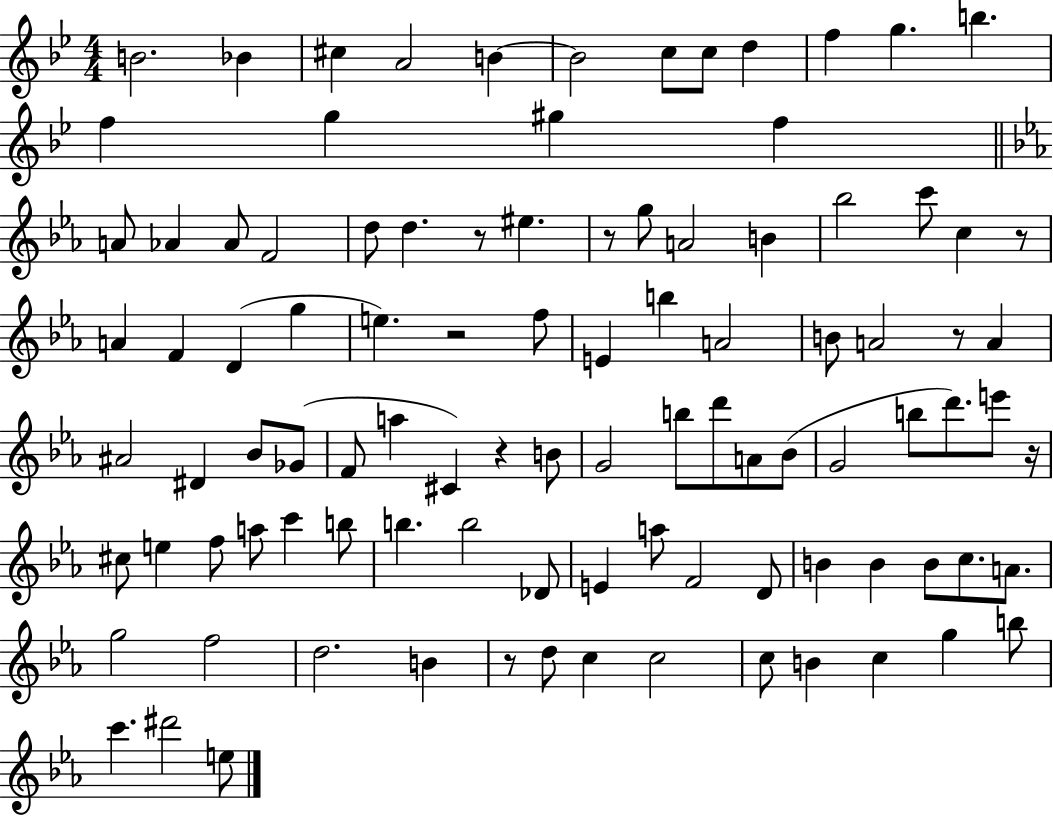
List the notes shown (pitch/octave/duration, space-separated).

B4/h. Bb4/q C#5/q A4/h B4/q B4/h C5/e C5/e D5/q F5/q G5/q. B5/q. F5/q G5/q G#5/q F5/q A4/e Ab4/q Ab4/e F4/h D5/e D5/q. R/e E#5/q. R/e G5/e A4/h B4/q Bb5/h C6/e C5/q R/e A4/q F4/q D4/q G5/q E5/q. R/h F5/e E4/q B5/q A4/h B4/e A4/h R/e A4/q A#4/h D#4/q Bb4/e Gb4/e F4/e A5/q C#4/q R/q B4/e G4/h B5/e D6/e A4/e Bb4/e G4/h B5/e D6/e. E6/e R/s C#5/e E5/q F5/e A5/e C6/q B5/e B5/q. B5/h Db4/e E4/q A5/e F4/h D4/e B4/q B4/q B4/e C5/e. A4/e. G5/h F5/h D5/h. B4/q R/e D5/e C5/q C5/h C5/e B4/q C5/q G5/q B5/e C6/q. D#6/h E5/e